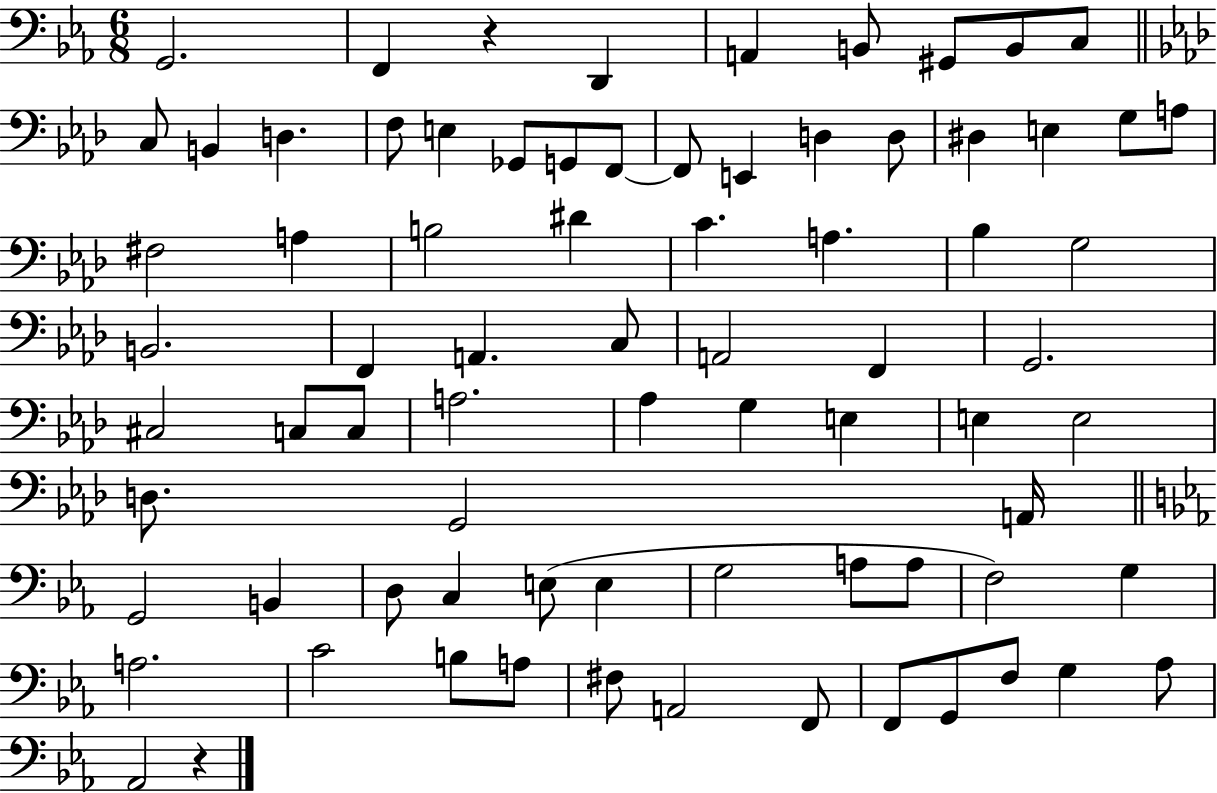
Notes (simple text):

G2/h. F2/q R/q D2/q A2/q B2/e G#2/e B2/e C3/e C3/e B2/q D3/q. F3/e E3/q Gb2/e G2/e F2/e F2/e E2/q D3/q D3/e D#3/q E3/q G3/e A3/e F#3/h A3/q B3/h D#4/q C4/q. A3/q. Bb3/q G3/h B2/h. F2/q A2/q. C3/e A2/h F2/q G2/h. C#3/h C3/e C3/e A3/h. Ab3/q G3/q E3/q E3/q E3/h D3/e. G2/h A2/s G2/h B2/q D3/e C3/q E3/e E3/q G3/h A3/e A3/e F3/h G3/q A3/h. C4/h B3/e A3/e F#3/e A2/h F2/e F2/e G2/e F3/e G3/q Ab3/e Ab2/h R/q